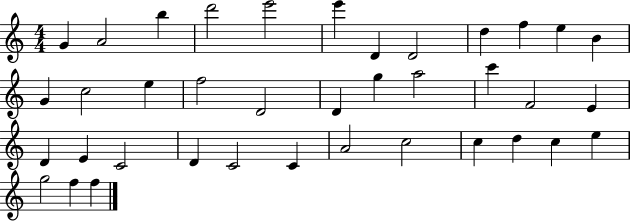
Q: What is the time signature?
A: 4/4